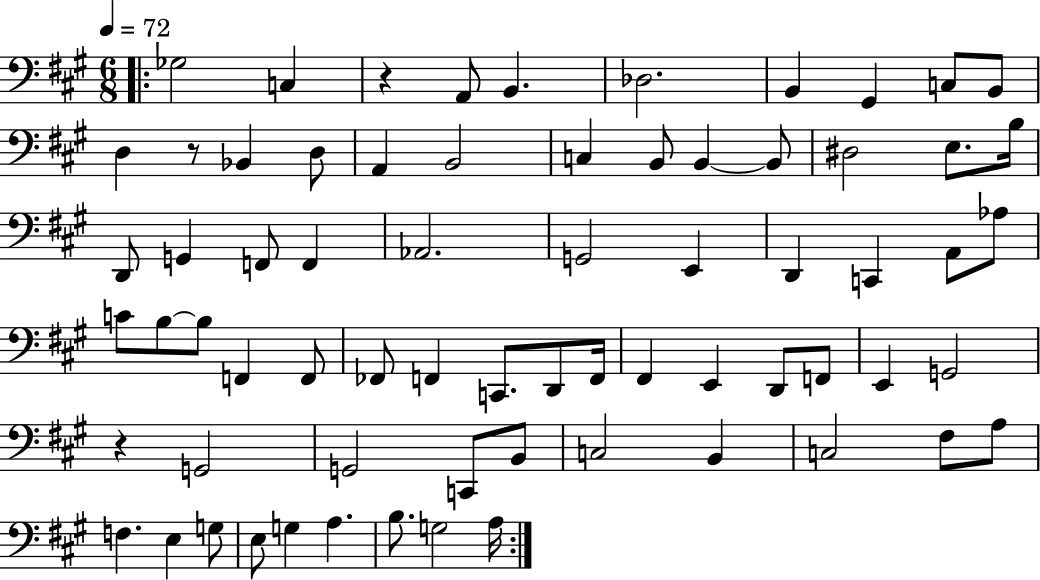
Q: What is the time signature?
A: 6/8